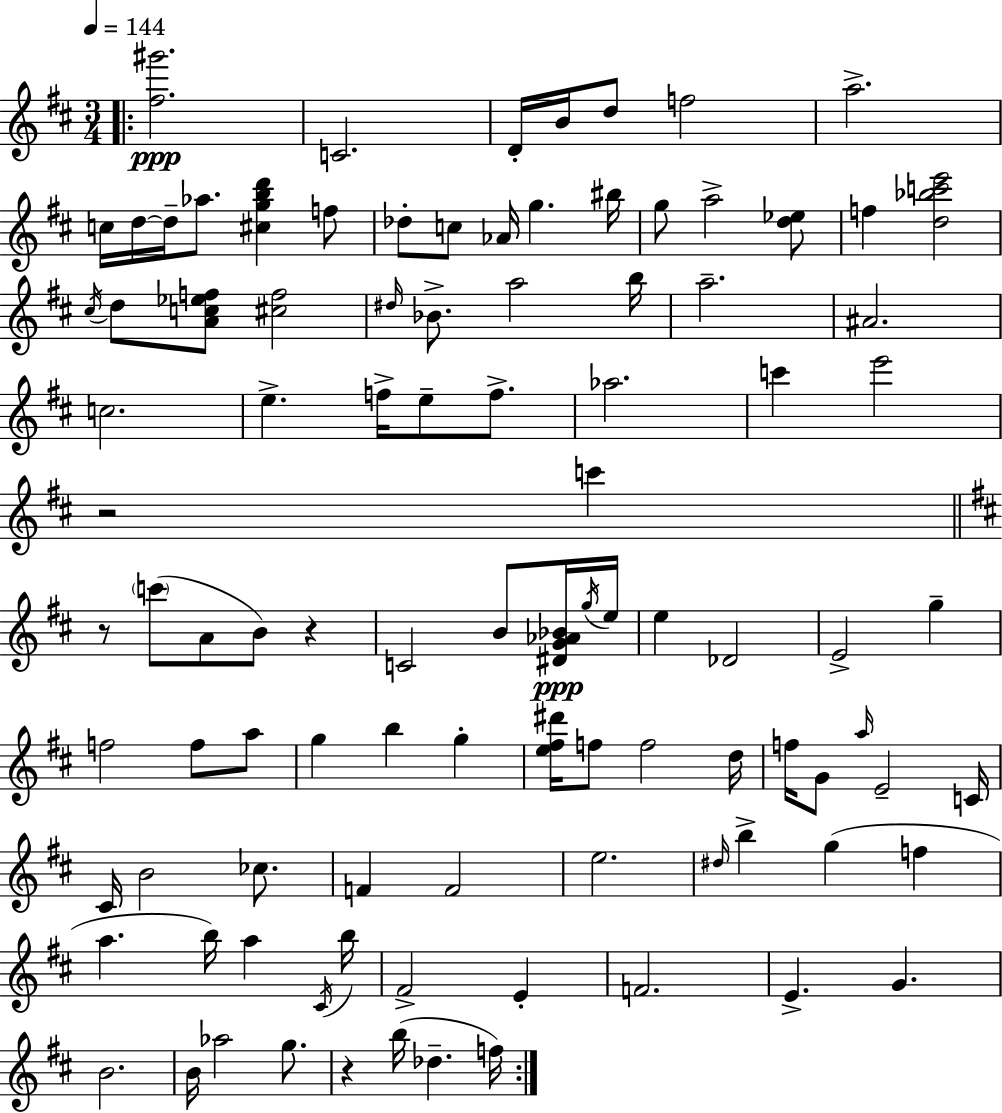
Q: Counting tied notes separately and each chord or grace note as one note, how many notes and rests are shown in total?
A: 100